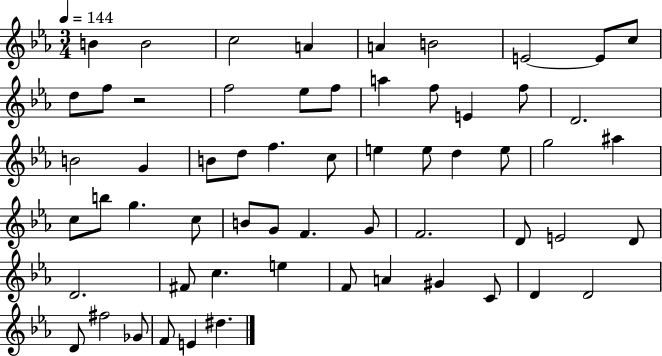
{
  \clef treble
  \numericTimeSignature
  \time 3/4
  \key ees \major
  \tempo 4 = 144
  b'4 b'2 | c''2 a'4 | a'4 b'2 | e'2~ e'8 c''8 | \break d''8 f''8 r2 | f''2 ees''8 f''8 | a''4 f''8 e'4 f''8 | d'2. | \break b'2 g'4 | b'8 d''8 f''4. c''8 | e''4 e''8 d''4 e''8 | g''2 ais''4 | \break c''8 b''8 g''4. c''8 | b'8 g'8 f'4. g'8 | f'2. | d'8 e'2 d'8 | \break d'2. | fis'8 c''4. e''4 | f'8 a'4 gis'4 c'8 | d'4 d'2 | \break d'8 fis''2 ges'8 | f'8 e'4 dis''4. | \bar "|."
}